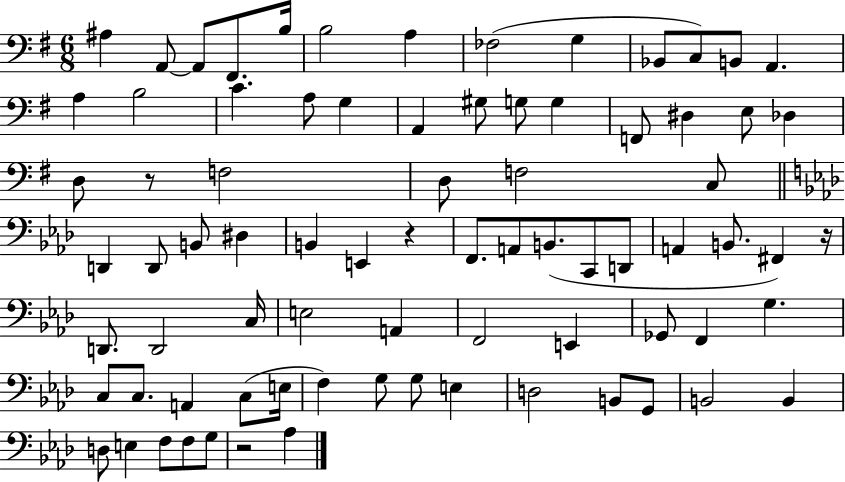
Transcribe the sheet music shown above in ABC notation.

X:1
T:
M:6/8
L:1/8
K:G clef=bass
^A,2 =A,,- =A,, F,,3/2 B,/2 | B,4 A,2 | (_F,4 G,2 | _B,, C,) =B,, A,,3 |
A,2 B,4 | C3 A, G,2 | A,,2 ^G, =G, =G,2 | =F,, ^D,2 E, _D,2 |
D, z =F,4 | D, =F,4 C, ||
K:Ab clef=bass
=D,,2 =D,, =B,, ^D,2 | =B,,2 =E,,2 z2 | F,,3/2 =A,, (=B,,3/2 C,, =D,, | =A,,2 =B,,3/2 ^F,,2) z/2 |
=D,,3/2 =D,,4 C,/2 | =E,4 =A,,2 | F,,4 =E,,2 | _G,, F,,2 =G,3 |
C, C,3/2 =A,,2 (C, =E,/2 | F,2) G, G, =E,2 | =D,4 =B,, G,, | =B,,4 =B,,2 |
=D, =E,2 F, F, G, | z4 A,2 |]